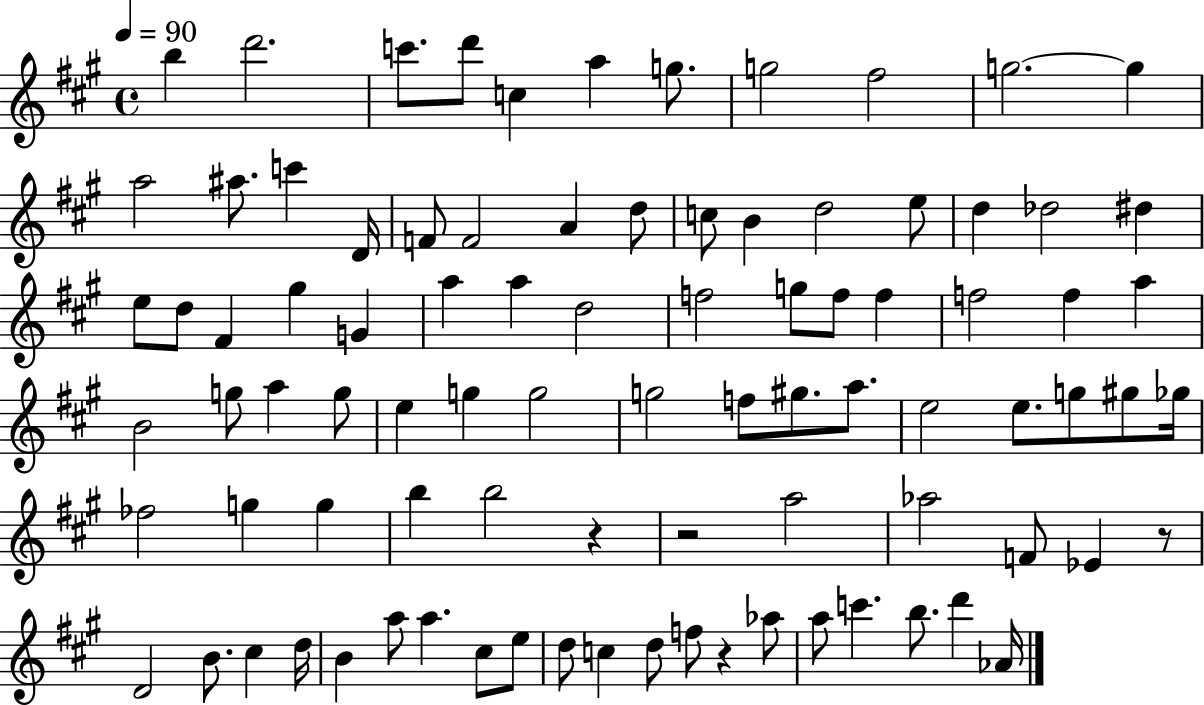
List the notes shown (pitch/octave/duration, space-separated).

B5/q D6/h. C6/e. D6/e C5/q A5/q G5/e. G5/h F#5/h G5/h. G5/q A5/h A#5/e. C6/q D4/s F4/e F4/h A4/q D5/e C5/e B4/q D5/h E5/e D5/q Db5/h D#5/q E5/e D5/e F#4/q G#5/q G4/q A5/q A5/q D5/h F5/h G5/e F5/e F5/q F5/h F5/q A5/q B4/h G5/e A5/q G5/e E5/q G5/q G5/h G5/h F5/e G#5/e. A5/e. E5/h E5/e. G5/e G#5/e Gb5/s Fb5/h G5/q G5/q B5/q B5/h R/q R/h A5/h Ab5/h F4/e Eb4/q R/e D4/h B4/e. C#5/q D5/s B4/q A5/e A5/q. C#5/e E5/e D5/e C5/q D5/e F5/e R/q Ab5/e A5/e C6/q. B5/e. D6/q Ab4/s